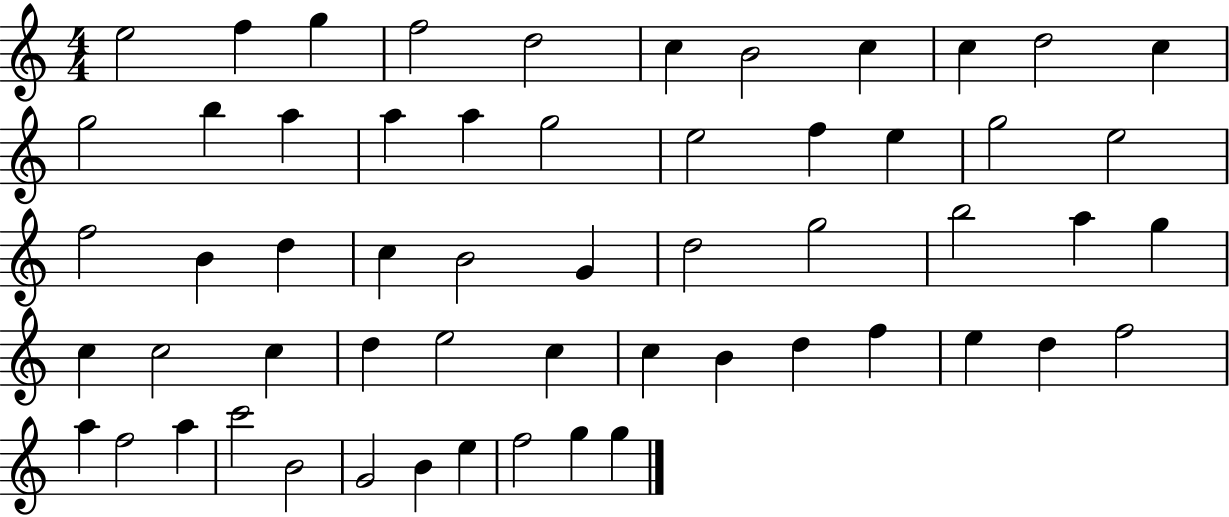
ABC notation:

X:1
T:
M:4/4
L:1/8
K:C
e4 f2 g2 | f4 d4 | c2 B4 c2 | c2 d4 c2 |
g4 b2 a2 | a2 a2 g4 | e4 f2 e2 | g4 e4 |
f4 B2 d2 | c2 B4 G2 | d4 g4 | b4 a2 g2 |
c2 c4 c2 | d2 e4 c2 | c2 B2 d2 f2 | e2 d2 f4 |
a2 f4 a2 | c'4 B4 | G4 B2 e2 | f4 g2 g2 |]